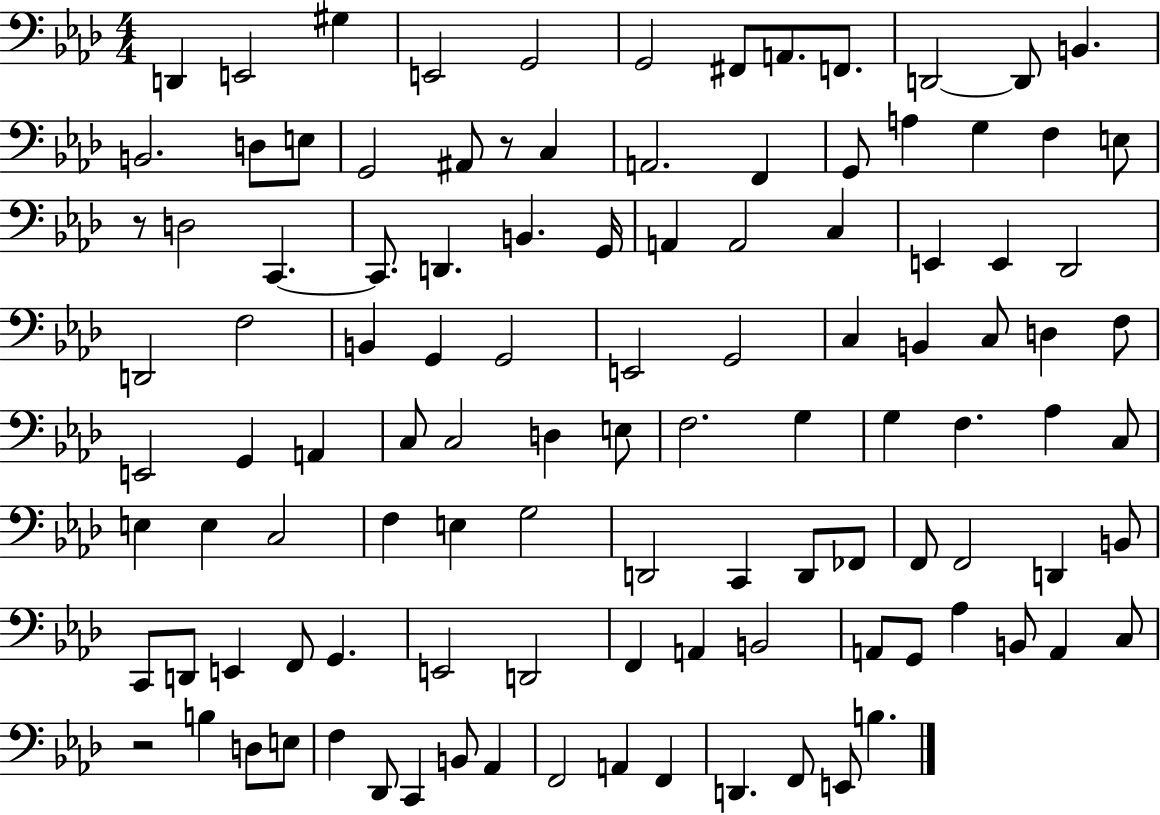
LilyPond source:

{
  \clef bass
  \numericTimeSignature
  \time 4/4
  \key aes \major
  d,4 e,2 gis4 | e,2 g,2 | g,2 fis,8 a,8. f,8. | d,2~ d,8 b,4. | \break b,2. d8 e8 | g,2 ais,8 r8 c4 | a,2. f,4 | g,8 a4 g4 f4 e8 | \break r8 d2 c,4.~ | c,8. d,4. b,4. g,16 | a,4 a,2 c4 | e,4 e,4 des,2 | \break d,2 f2 | b,4 g,4 g,2 | e,2 g,2 | c4 b,4 c8 d4 f8 | \break e,2 g,4 a,4 | c8 c2 d4 e8 | f2. g4 | g4 f4. aes4 c8 | \break e4 e4 c2 | f4 e4 g2 | d,2 c,4 d,8 fes,8 | f,8 f,2 d,4 b,8 | \break c,8 d,8 e,4 f,8 g,4. | e,2 d,2 | f,4 a,4 b,2 | a,8 g,8 aes4 b,8 a,4 c8 | \break r2 b4 d8 e8 | f4 des,8 c,4 b,8 aes,4 | f,2 a,4 f,4 | d,4. f,8 e,8 b4. | \break \bar "|."
}